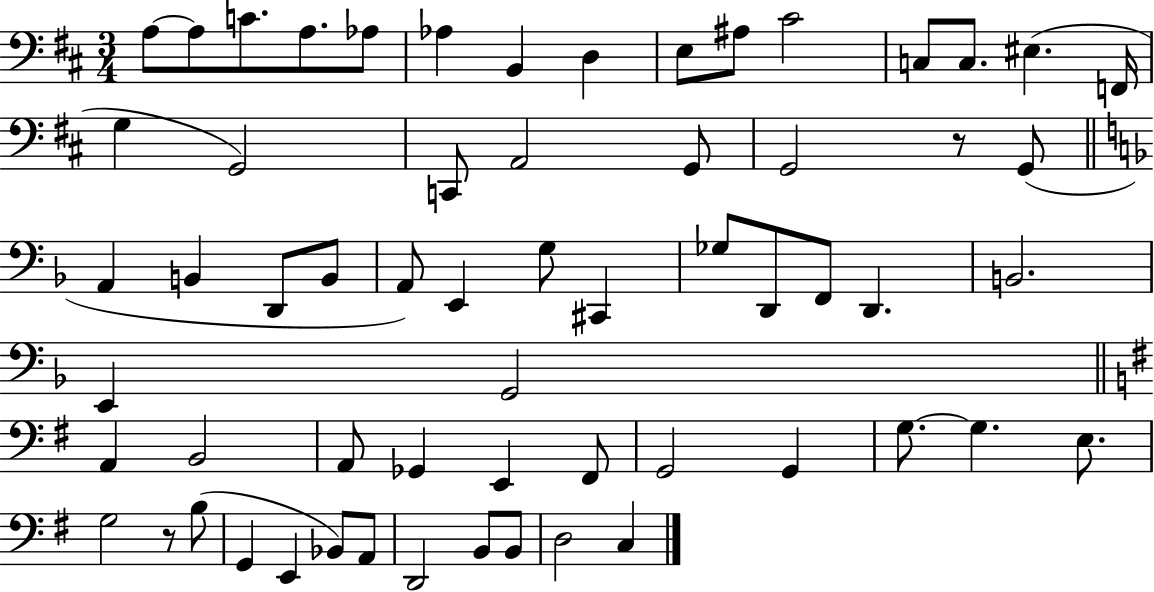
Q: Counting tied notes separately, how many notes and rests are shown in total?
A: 61